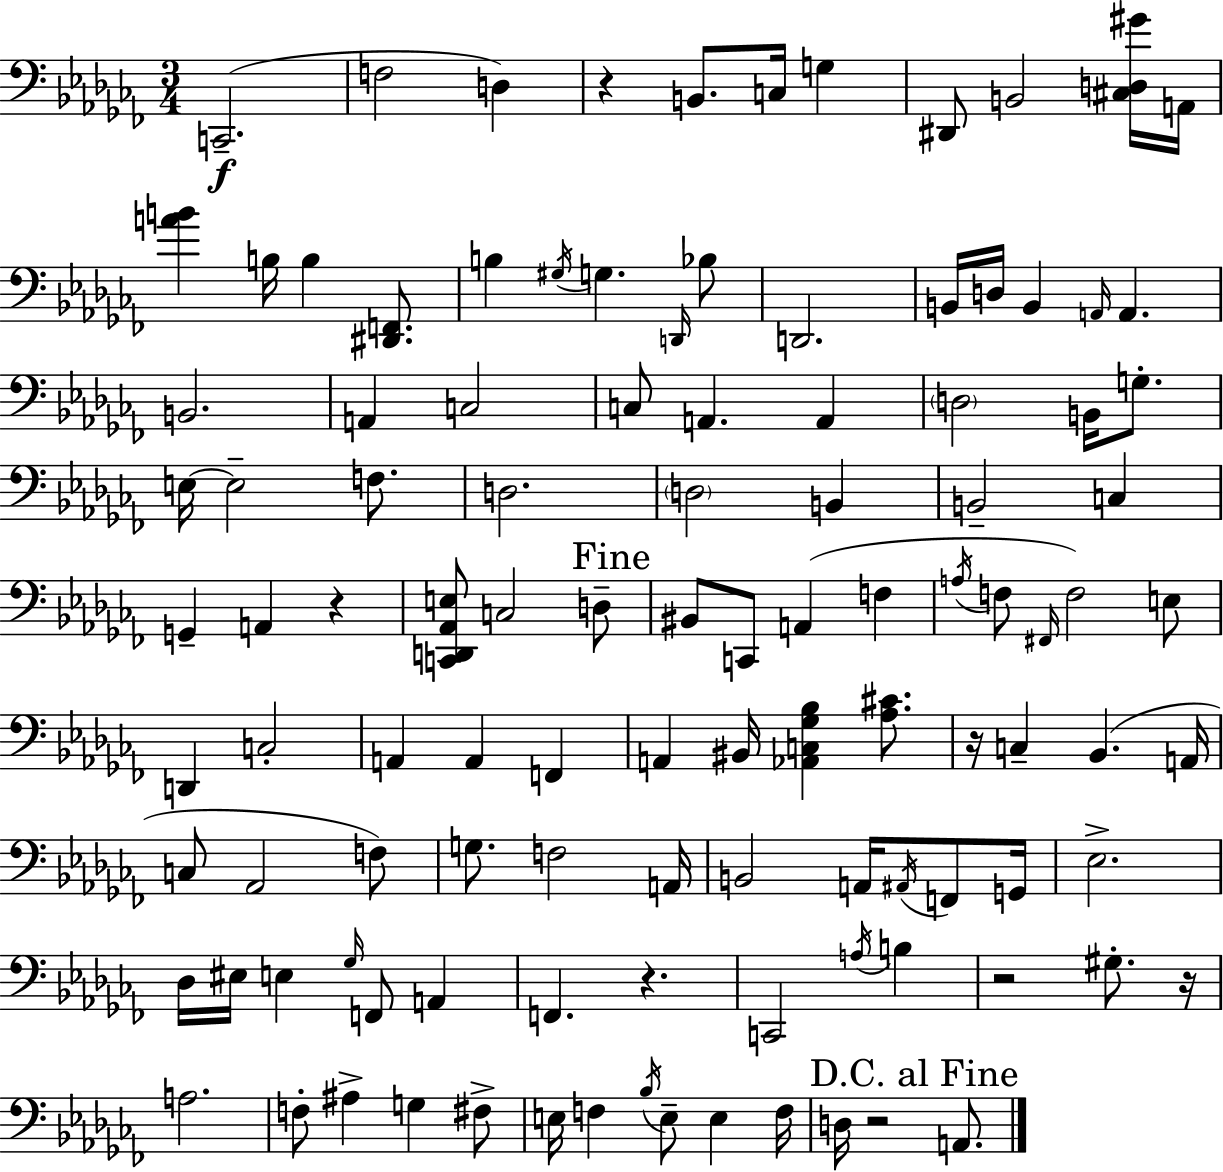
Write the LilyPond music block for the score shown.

{
  \clef bass
  \numericTimeSignature
  \time 3/4
  \key aes \minor
  c,2.--(\f | f2 d4) | r4 b,8. c16 g4 | dis,8 b,2 <cis d gis'>16 a,16 | \break <a' b'>4 b16 b4 <dis, f,>8. | b4 \acciaccatura { gis16 } g4. \grace { d,16 } bes8 | d,2. | b,16 d16 b,4 \grace { a,16 } a,4. | \break b,2. | a,4 c2 | c8 a,4. a,4 | \parenthesize d2 b,16 g8.-. | \break e16~ e2-- f8. | d2. | \parenthesize d2 b,4 | b,2-- c4 | \break g,4-- a,4 r4 | <c, d, aes, e>8 c2 d8-- | \once \override Score.RehearsalMark.break-visibility = #begin-of-line-invisible \once \override Score.RehearsalMark.self-alignment-X = #RIGHT \mark "Fine" bis,8 c,8 a,4( f4 | \acciaccatura { a16 } f8 \grace { fis,16 } f2) e8 | \break d,4 c2-. | a,4 a,4 f,4 | a,4 bis,16 <aes, c ges bes>4 <aes cis'>8. | r16 c4-- bes,4.( a,16 | \break c8 aes,2 f8) | g8. f2 a,16 | b,2 a,16 \acciaccatura { ais,16 } f,8 g,16 | ees2.-> | \break des16 eis16 e4 \grace { ges16 } f,8 a,4 | f,4. r4. | c,2 \acciaccatura { a16 } b4 | r2 gis8.-. r16 | \break a2. | f8-. ais4-> g4 fis8-> | e16 f4 \acciaccatura { bes16 } e8-- e4 f16 | d16 r2 a,8. | \break \once \override Score.RehearsalMark.break-visibility = #begin-of-line-invisible \once \override Score.RehearsalMark.self-alignment-X = #RIGHT \mark "D.C. al Fine" \bar "|."
}